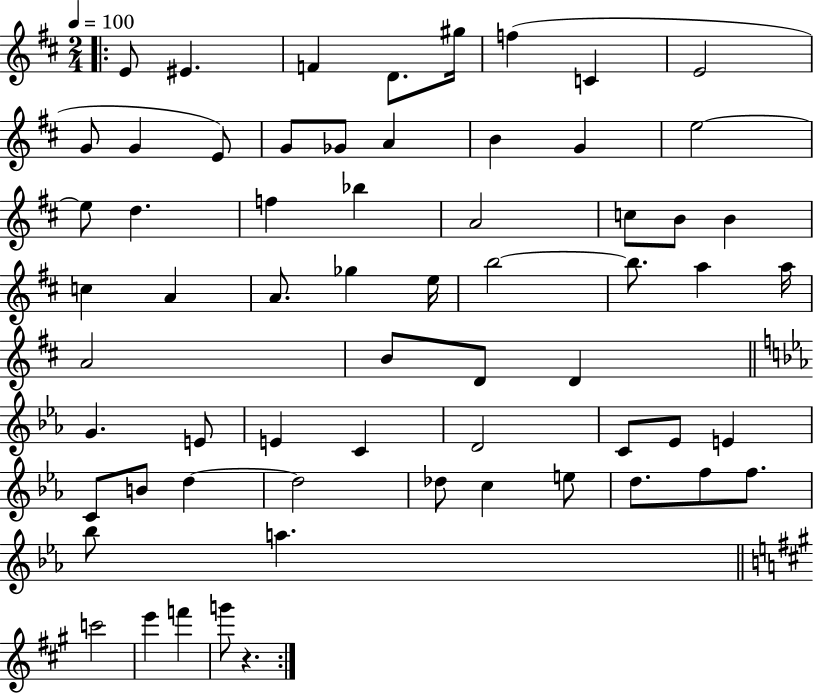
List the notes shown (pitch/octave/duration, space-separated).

E4/e E#4/q. F4/q D4/e. G#5/s F5/q C4/q E4/h G4/e G4/q E4/e G4/e Gb4/e A4/q B4/q G4/q E5/h E5/e D5/q. F5/q Bb5/q A4/h C5/e B4/e B4/q C5/q A4/q A4/e. Gb5/q E5/s B5/h B5/e. A5/q A5/s A4/h B4/e D4/e D4/q G4/q. E4/e E4/q C4/q D4/h C4/e Eb4/e E4/q C4/e B4/e D5/q D5/h Db5/e C5/q E5/e D5/e. F5/e F5/e. Bb5/e A5/q. C6/h E6/q F6/q G6/e R/q.